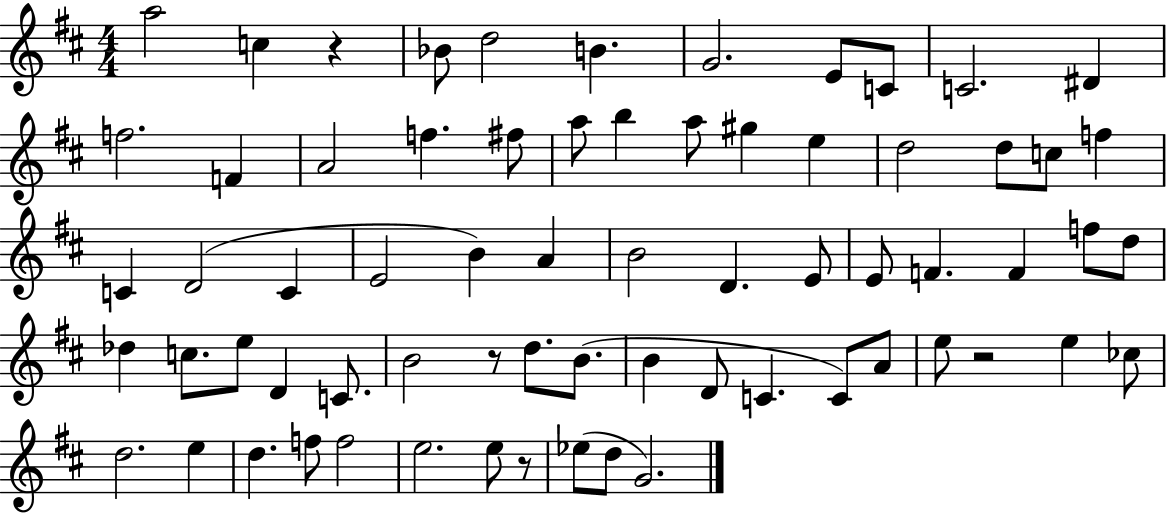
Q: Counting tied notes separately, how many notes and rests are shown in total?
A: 68